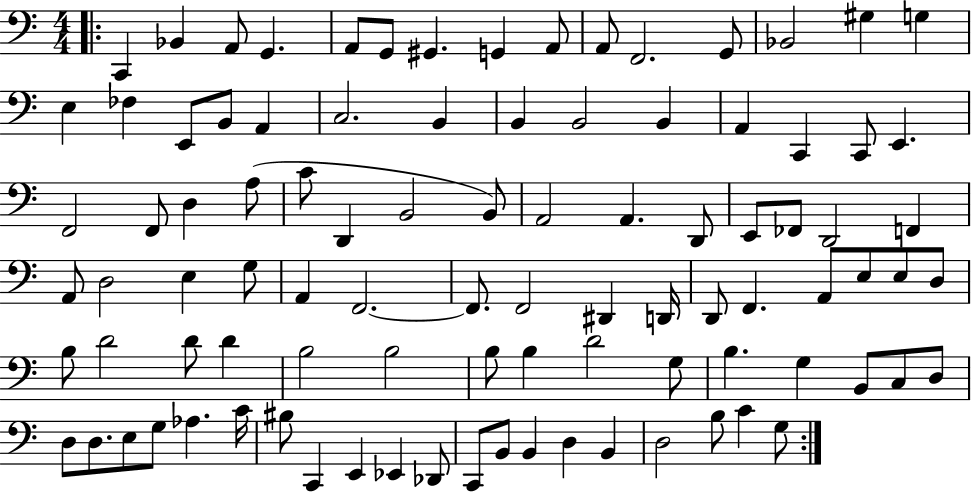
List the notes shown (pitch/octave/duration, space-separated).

C2/q Bb2/q A2/e G2/q. A2/e G2/e G#2/q. G2/q A2/e A2/e F2/h. G2/e Bb2/h G#3/q G3/q E3/q Fb3/q E2/e B2/e A2/q C3/h. B2/q B2/q B2/h B2/q A2/q C2/q C2/e E2/q. F2/h F2/e D3/q A3/e C4/e D2/q B2/h B2/e A2/h A2/q. D2/e E2/e Fb2/e D2/h F2/q A2/e D3/h E3/q G3/e A2/q F2/h. F2/e. F2/h D#2/q D2/s D2/e F2/q. A2/e E3/e E3/e D3/e B3/e D4/h D4/e D4/q B3/h B3/h B3/e B3/q D4/h G3/e B3/q. G3/q B2/e C3/e D3/e D3/e D3/e. E3/e G3/e Ab3/q. C4/s B#3/e C2/q E2/q Eb2/q Db2/e C2/e B2/e B2/q D3/q B2/q D3/h B3/e C4/q G3/e